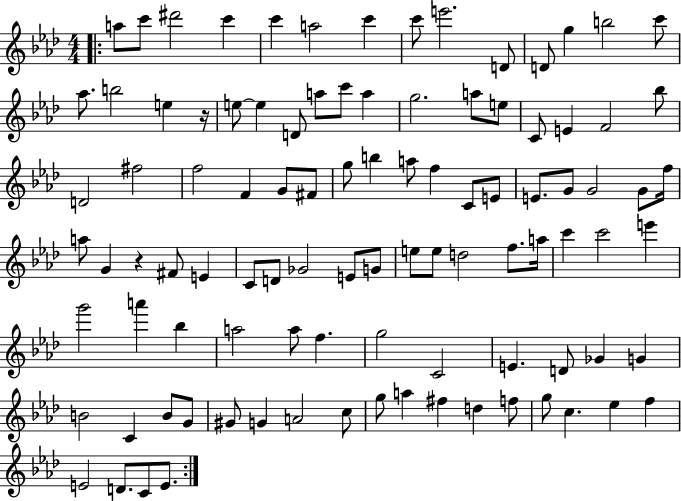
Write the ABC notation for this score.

X:1
T:
M:4/4
L:1/8
K:Ab
|: =a c' ^d'4 c'2 | c'2 =a4 c'2 | c' =e'6 =D | =D g2 =b4 c' |
a3/2 =b4 =e2 z/2 | =e- =e2 =D =a c' =a2 | g6 =a =e | C =E2 F4 b |
=D4 ^f4 | f4 F2 G ^F | g =b2 =a f2 C =E | =E3/2 G G4 G f/2 |
=a G2 z2 ^F =E2 | C =D _G4 =E =G | =e =e =d4 f3/2 =a/2 | c'2 c'4 =e'2 |
g'4 =a'2 b2 | =a4 =a f3 | g4 C4 | =E3 =D _G2 =G2 |
=B4 C2 =B G | ^G =G2 =A4 c | g =a2 ^f2 =d2 =f | g c3 e2 f2 |
=E4 =D3/2 C =E3/2 :|